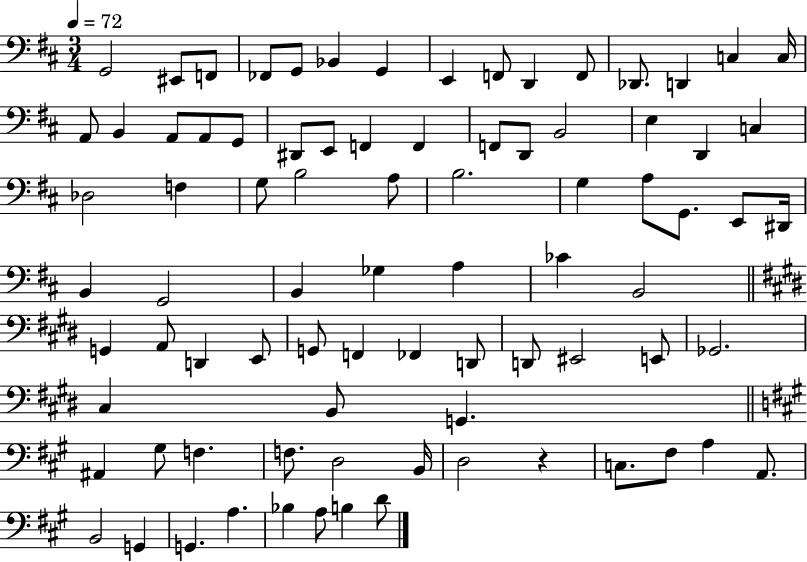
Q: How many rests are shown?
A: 1